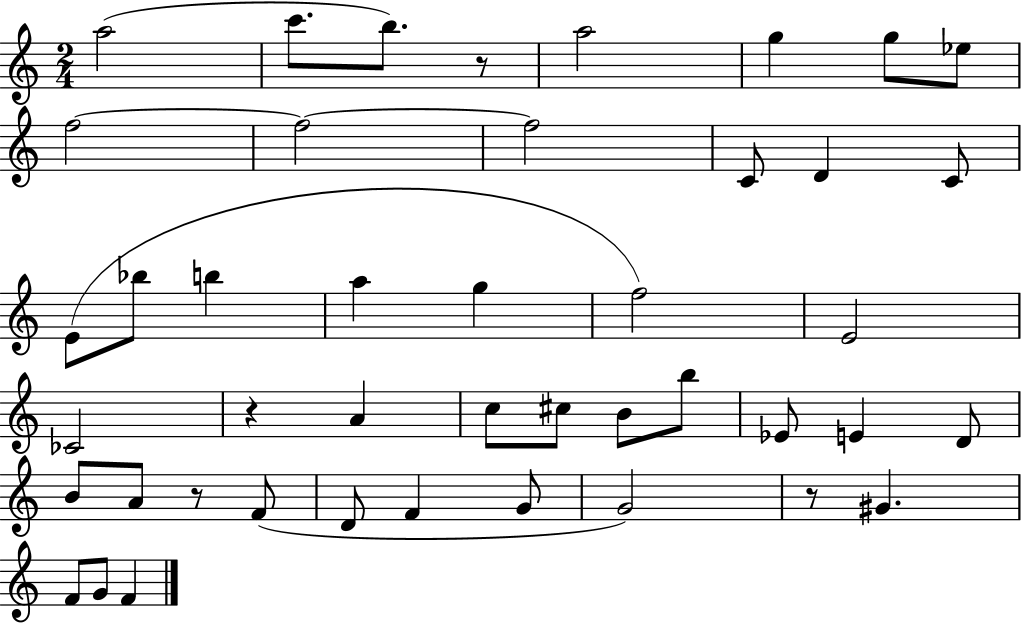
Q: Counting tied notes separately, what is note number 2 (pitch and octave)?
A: C6